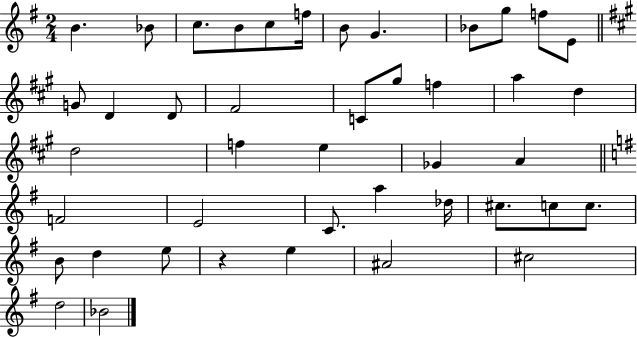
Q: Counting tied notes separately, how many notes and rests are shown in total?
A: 43